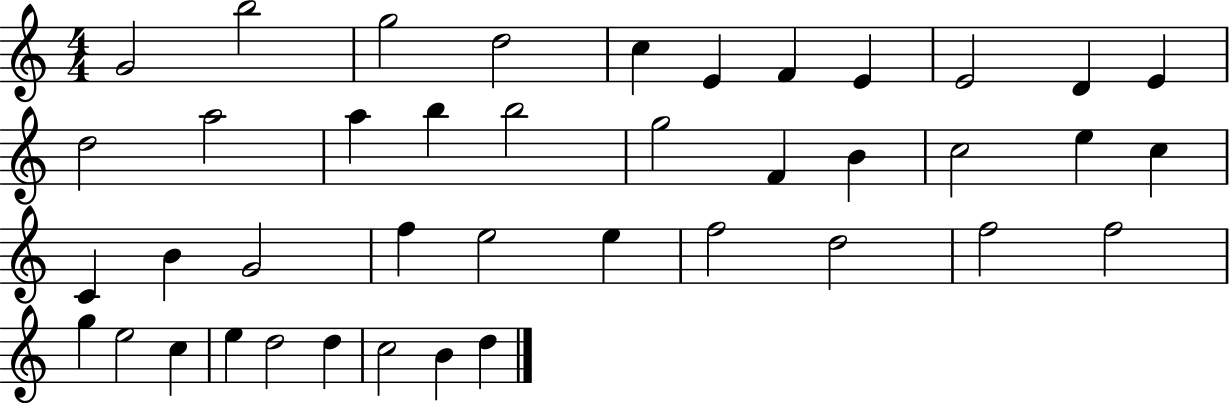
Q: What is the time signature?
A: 4/4